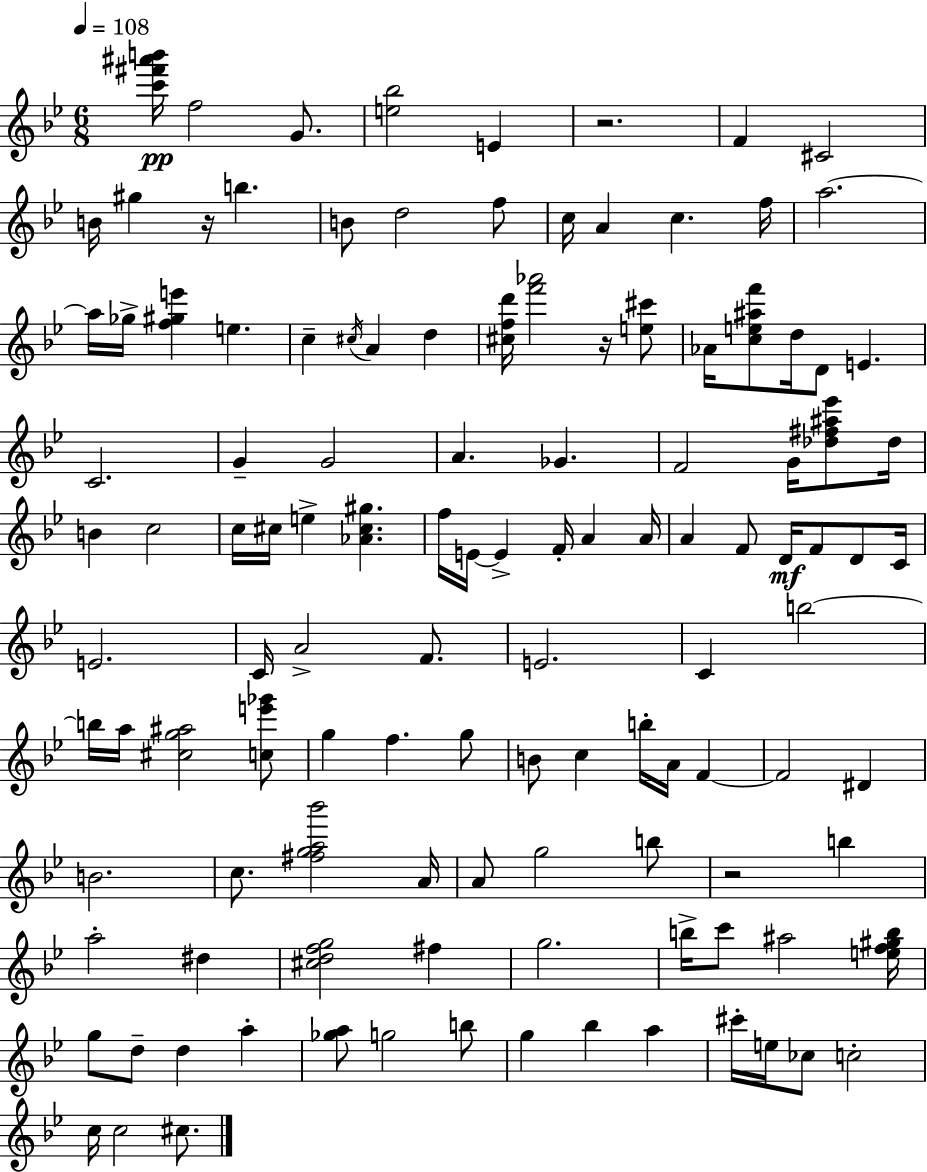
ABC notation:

X:1
T:
M:6/8
L:1/8
Q:1/4=108
K:Bb
!pp![c'^f'^a'=b']/2 =f4 G3/2 | [=eb]4 =E2 | z6 | F2 ^C4 |
=B/2 ^g2 z/2 =b3 | =B d4 f | c/2 A2 c3 f/2 | a6- |
a/2 !accent!_g/2 [f^g=e']2 =e3 | !tenuto!c2 {/^c/2} A2 d2 | [^cfd']/2 [f'_a']4 z/2 [=e^c'] | _A/2 [c=e^af'] d/2 D =E3 |
C6 | !tenuto!G2 G4 | A3 _G3 | F4 G/2 [_d^f^ae'] _d/2 |
=B2 c4 | c/2 ^c/2 !accent!=e2 [_A^c^g]3 | f/2 =E/2- !accent!=E2 .F/2 A2 A/2 | A2 F !mf!D/2 F D C/2 |
=E6 | C/2 !accent!A4 F3/2 | =E6 | C2 =b4- |
=b/2 a/2 [^cg^a]4 [=c=e'_g'] | g2 f3 g | =B c2 .=b/2 A/2 F2- | F4 ^D2 |
=B6 | c3/2 [^fgab']4 A/2 | A g4 =b | z4 =b2 |
.a4 ^d2 | [^cdfg]4 ^f2 | g6 | !accent!=b/2 c' ^a4 [=ef^g=b]/2 |
g !tenuto!d d2 .a2 | [_ga] =g4 =b | g2 b2 a2 | .^c'/2 =e/2 _c .=c4 |
c/2 c4 ^c3/2 |]